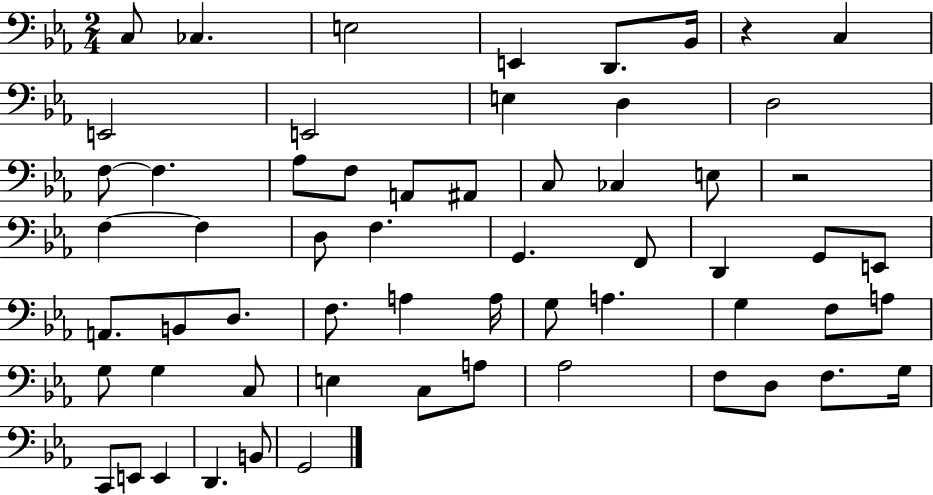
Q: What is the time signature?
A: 2/4